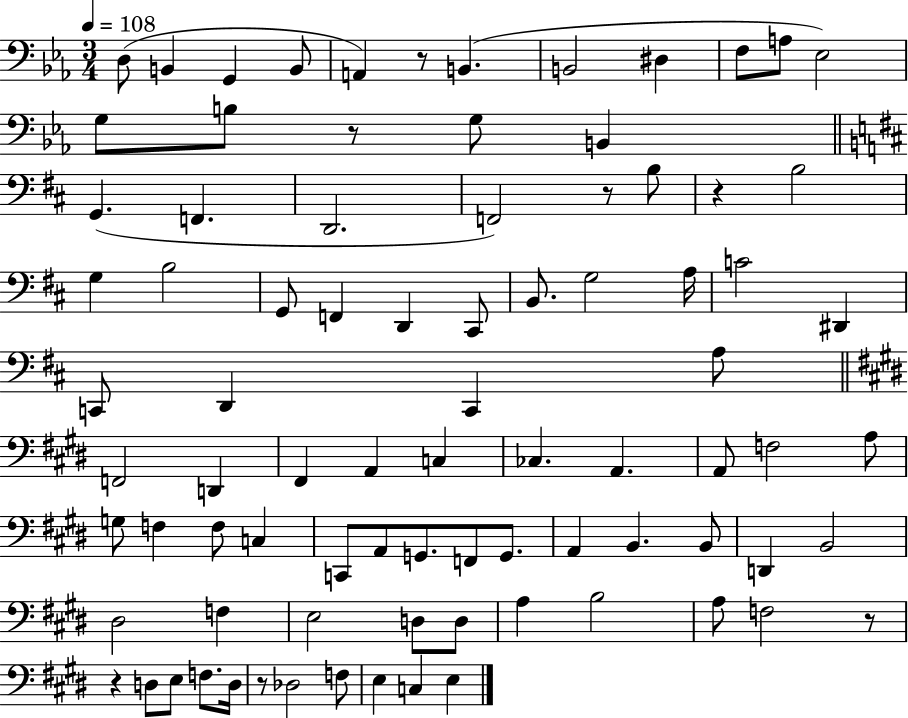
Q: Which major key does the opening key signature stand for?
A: Eb major